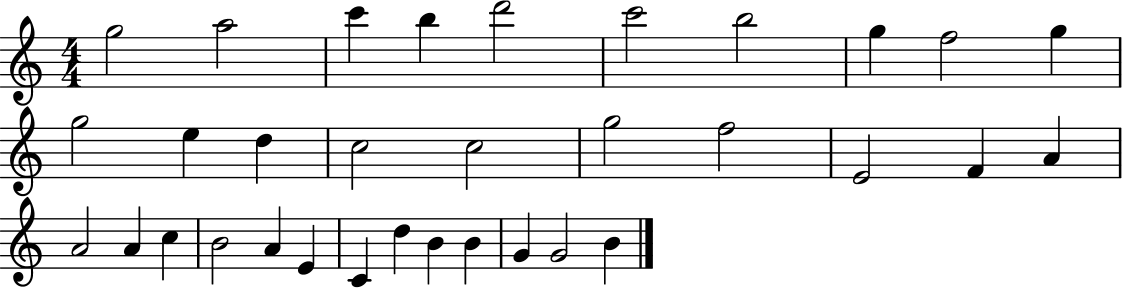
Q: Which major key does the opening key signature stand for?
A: C major